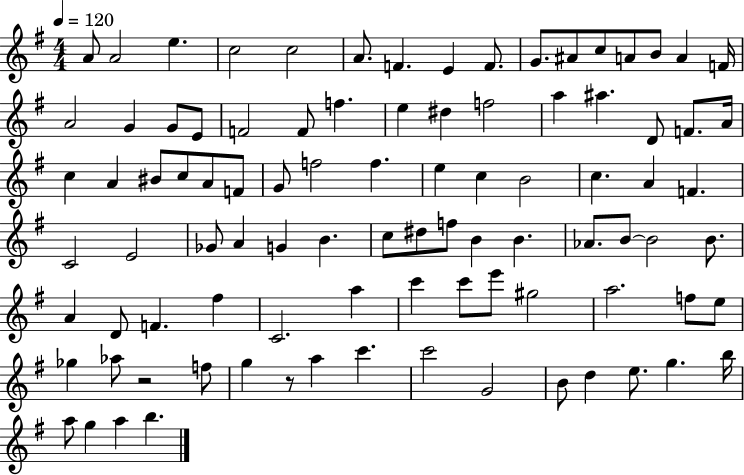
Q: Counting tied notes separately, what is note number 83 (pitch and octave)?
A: B4